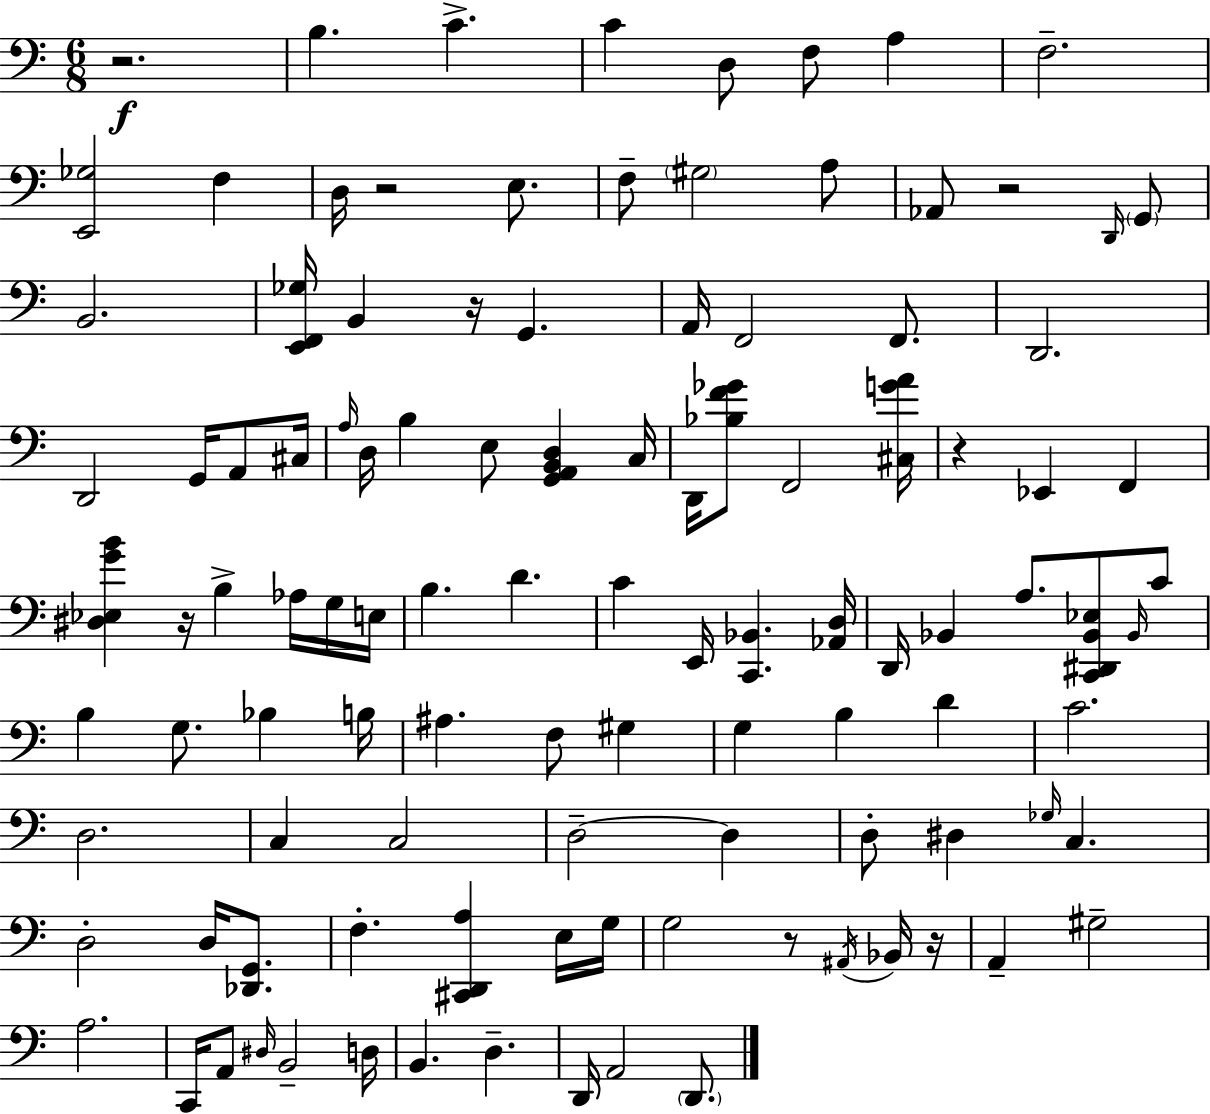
{
  \clef bass
  \numericTimeSignature
  \time 6/8
  \key a \minor
  r2.\f | b4. c'4.-> | c'4 d8 f8 a4 | f2.-- | \break <e, ges>2 f4 | d16 r2 e8. | f8-- \parenthesize gis2 a8 | aes,8 r2 \grace { d,16 } \parenthesize g,8 | \break b,2. | <e, f, ges>16 b,4 r16 g,4. | a,16 f,2 f,8. | d,2. | \break d,2 g,16 a,8 cis16 | \grace { a16 } d16 b4 e8 <g, a, b, d>4 c16 | d,16 <bes f' ges'>8 f,2 <cis g' a'>16 | r4 ees,4 f,4 | \break <dis ees g' b'>4 r16 b4-> aes16 g16 e16 | b4. d'4. | c'4 e,16 <c, bes,>4. <aes, d>16 | d,16 bes,4 a8. <c, dis, bes, ees>8 \grace { bes,16 } c'8 | \break b4 g8. bes4 b16 | ais4. f8 gis4 | g4 b4 d'4 | c'2. | \break d2. | c4 c2 | d2--~ d4 | d8-. dis4 \grace { ges16 } c4. | \break d2-. d16 <des, g,>8. | f4.-. <cis, d, a>4 e16 g16 | g2 r8 \acciaccatura { ais,16 } bes,16 r16 | a,4-- gis2-- | \break a2. | c,16 a,8 \grace { dis16 } b,2-- d16 | b,4. d4.-- | d,16 a,2 \parenthesize d,8. | \break \bar "|."
}